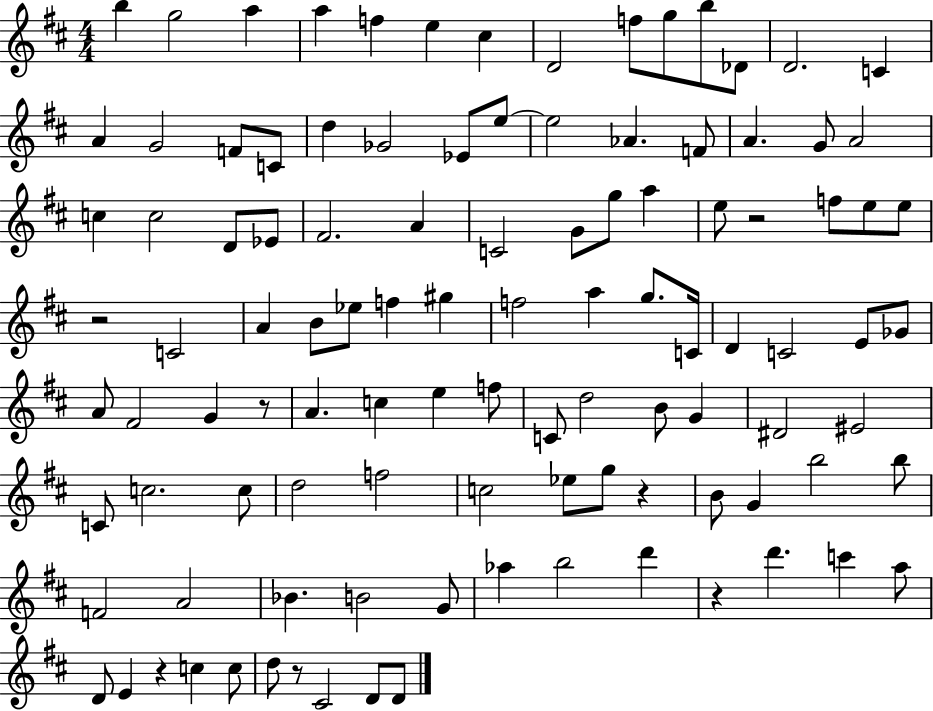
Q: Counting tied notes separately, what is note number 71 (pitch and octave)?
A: C5